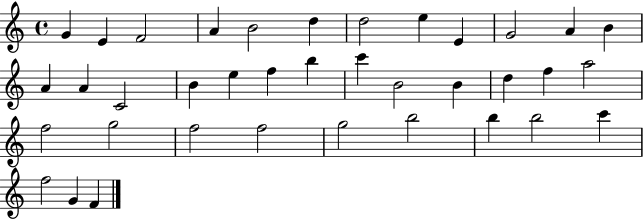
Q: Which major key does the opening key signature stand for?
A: C major